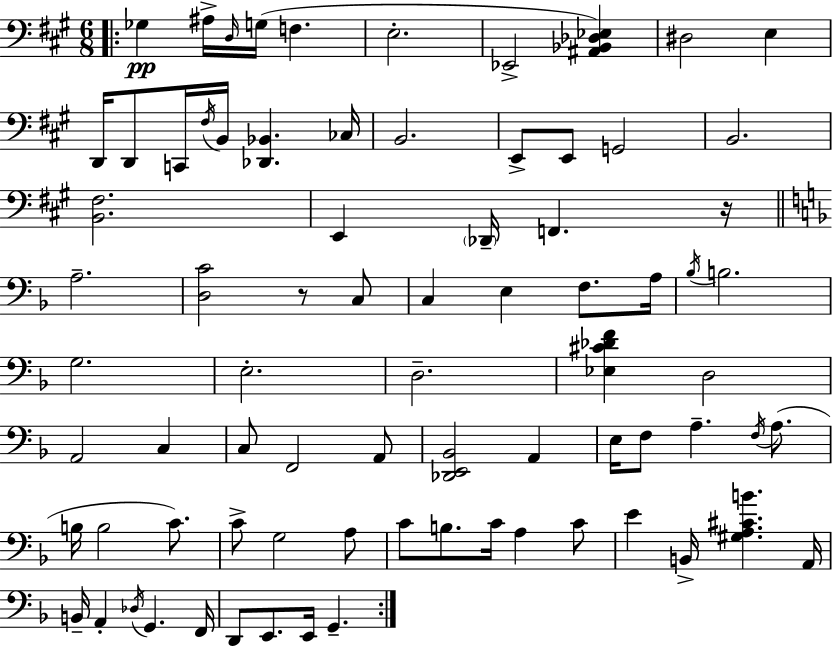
Gb3/q A#3/s {D3/s} G3/s F3/q. E3/h. Eb2/h [A#2,Bb2,Db3,Eb3]/q D#3/h E3/q D2/s D2/e C2/s {F#3/s} B2/s [Db2,Bb2]/q. Cb3/s B2/h. E2/e E2/e G2/h B2/h. [B2,F#3]/h. E2/q Db2/s F2/q. R/s A3/h. [D3,C4]/h R/e C3/e C3/q E3/q F3/e. A3/s {Bb3/s} B3/h. G3/h. E3/h. D3/h. [Eb3,C#4,Db4,F4]/q D3/h A2/h C3/q C3/e F2/h A2/e [Db2,E2,Bb2]/h A2/q E3/s F3/e A3/q. {F3/s} A3/e. B3/s B3/h C4/e. C4/e G3/h A3/e C4/e B3/e. C4/s A3/q C4/e E4/q B2/s [G#3,A3,C#4,B4]/q. A2/s B2/s A2/q {Db3/s} G2/q. F2/s D2/e E2/e. E2/s G2/q.